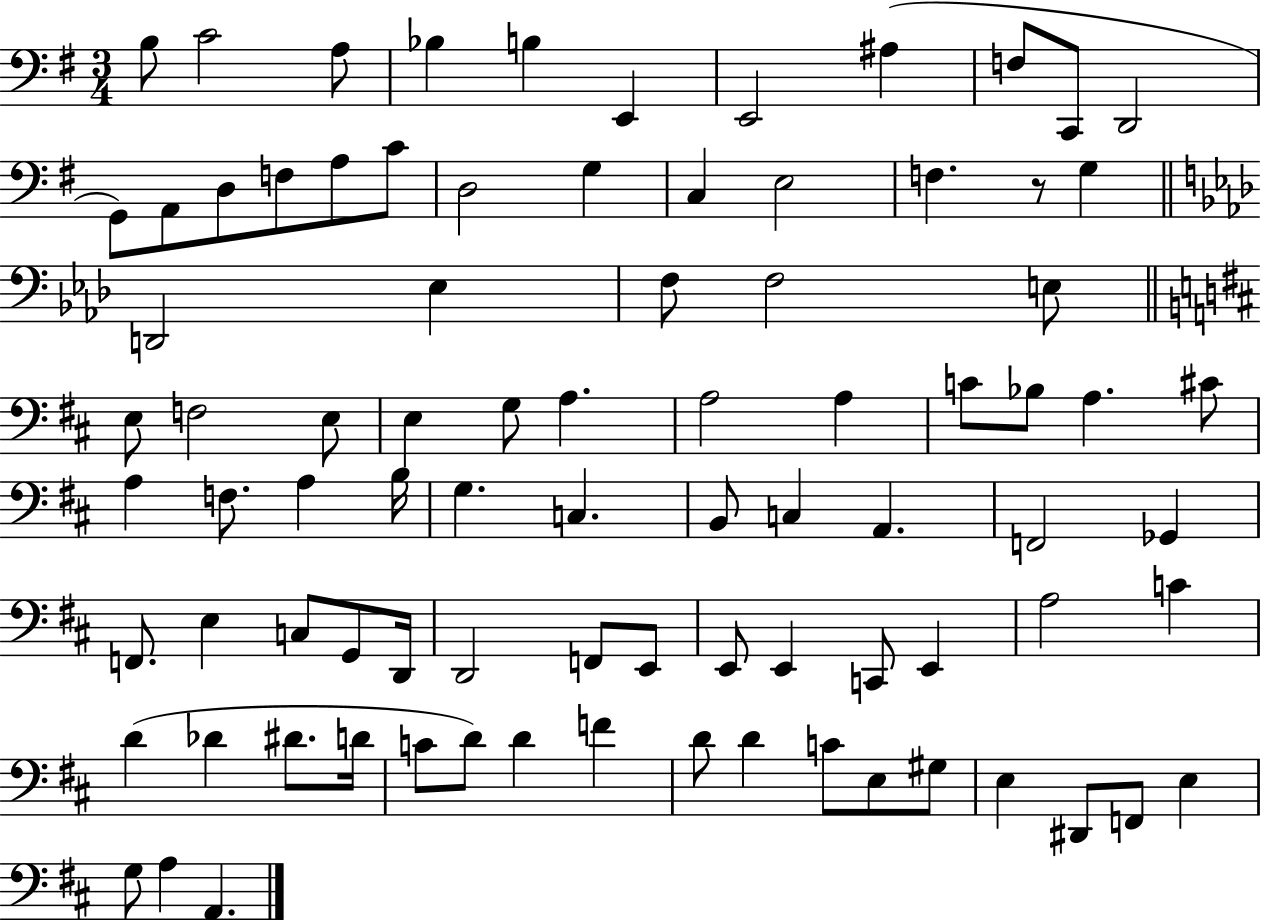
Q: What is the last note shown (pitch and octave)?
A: A2